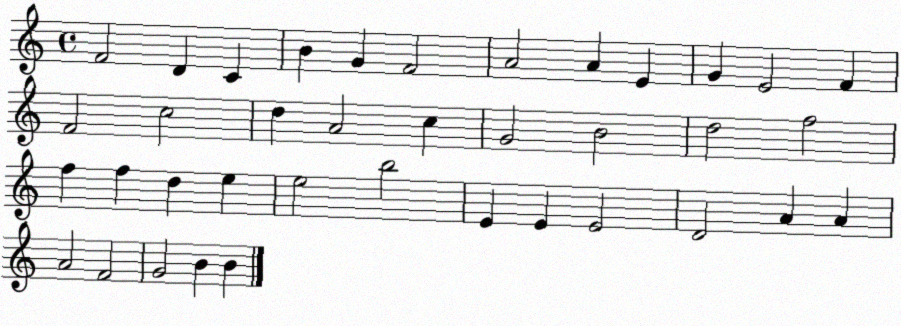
X:1
T:
M:C
L:1/8
K:C
F4 D2 C2 | B2 G2 F4 | A4 A2 E2 | G2 E4 F2 |
F4 c4 | d2 A4 c2 | G4 B4 | d4 f4 |
f2 f2 d2 e2 | e4 b4 | E2 E2 E4 | D4 A2 A2 |
A4 F4 | G4 B2 B2 |]